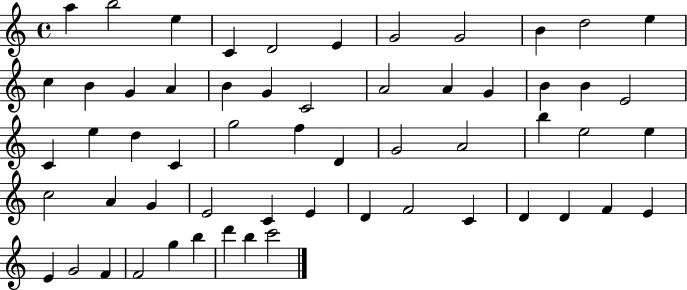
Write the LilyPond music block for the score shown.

{
  \clef treble
  \time 4/4
  \defaultTimeSignature
  \key c \major
  a''4 b''2 e''4 | c'4 d'2 e'4 | g'2 g'2 | b'4 d''2 e''4 | \break c''4 b'4 g'4 a'4 | b'4 g'4 c'2 | a'2 a'4 g'4 | b'4 b'4 e'2 | \break c'4 e''4 d''4 c'4 | g''2 f''4 d'4 | g'2 a'2 | b''4 e''2 e''4 | \break c''2 a'4 g'4 | e'2 c'4 e'4 | d'4 f'2 c'4 | d'4 d'4 f'4 e'4 | \break e'4 g'2 f'4 | f'2 g''4 b''4 | d'''4 b''4 c'''2 | \bar "|."
}